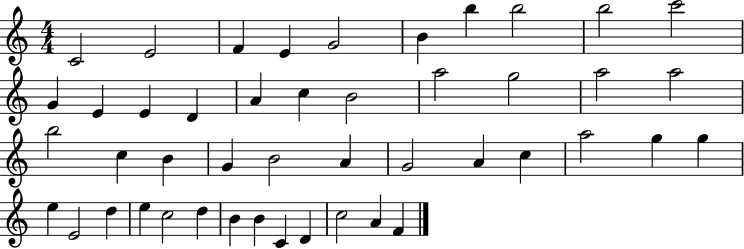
{
  \clef treble
  \numericTimeSignature
  \time 4/4
  \key c \major
  c'2 e'2 | f'4 e'4 g'2 | b'4 b''4 b''2 | b''2 c'''2 | \break g'4 e'4 e'4 d'4 | a'4 c''4 b'2 | a''2 g''2 | a''2 a''2 | \break b''2 c''4 b'4 | g'4 b'2 a'4 | g'2 a'4 c''4 | a''2 g''4 g''4 | \break e''4 e'2 d''4 | e''4 c''2 d''4 | b'4 b'4 c'4 d'4 | c''2 a'4 f'4 | \break \bar "|."
}